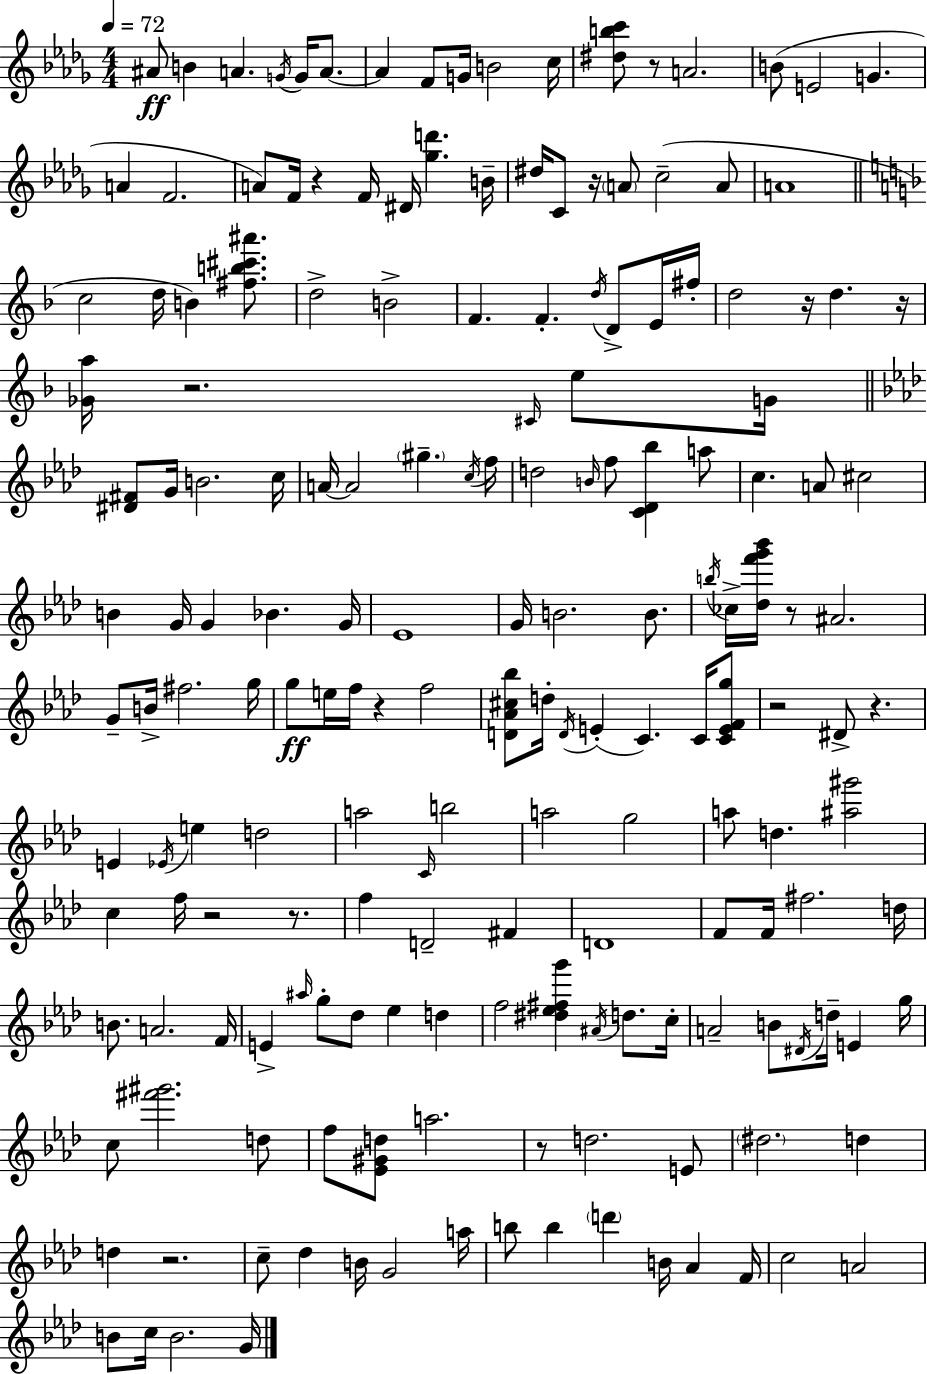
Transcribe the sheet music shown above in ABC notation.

X:1
T:
M:4/4
L:1/8
Q:1/4=72
K:Bbm
!ff!^A =B2 =A3 {/=G/2} =G/2 =A3/2- | =A2 F =G/2 =B4 c/2 | [^d=bc'] z =A6 | (=B =E4 =G3 |
=A2 F6 | =A) F/2 z2 F/2 ^D/2 [g=d']3 !tenuto!=B/2 | ^d/2 C z/2 =A (!tenuto!c4 =A | =A8 ||
K:Dm
c4 d/2 =B2) [^f=b^c'^a']3/2 | !accent!d4 !accent!=B4 | F3 .F3 {/d/2} !accent!D E/2 .^f/2 | d4 z/2 d3 z/2 |
[_Ga]/2 z6 {^C/2} e =G/2 ||
K:Ab
[^D^F] G/2 =B6 c/2 | =A/2- =A4 !tenuto!^g3 {/c/2} f/2 | =d4 {=B/2} f [C_D_b]2 =a | c3 =A ^c4 |
=B2 G/2 G2 _B3 G/2 | E8 | G/2 =B6 =B3/2 | {/=b/2} !accent!_c/2 [df'g'_b']/2 z ^A6 |
!tenuto!G !accent!=B/2 ^f6 g/2 | !ff!g =e/2 f/2 z2 f4 | [=DA^cb] .=d/2 {/=D/2} (.=E2 =C3) =C/2 [=C=EFg] | z4 !accent!^D z3 |
=E2 {/_E/2} =e2 =d4 | =a4 {C/2} =b4 | =a4 g4 | =a =d3 [^a^g']4 |
c2 f/2 z4 z3/2 | f2 !tenuto!=D4 ^F2 | =D8 | F F/2 ^f6 =d/2 |
=B3/2 =A6 F/2 | !accent!=E2 {^a/2} .g d _e2 =d2 | f4 [^de^fg']2 {/^A/2} =d3/2 .c/2 | !tenuto!=A4 =B {/^D/2} !tenuto!=d/2 =E2 g/2 |
c [^f'^g']6 =d | f [E^G=d] =a6 | z =d6 =E | ^d6 =d2 |
=d2 z6 | !tenuto!c d2 =B/2 G4 =a/2 | =b =b2 =d'2 =B/2 A2 F/2 | c4 =A4 |
=B c/2 =B6 G/2 |]